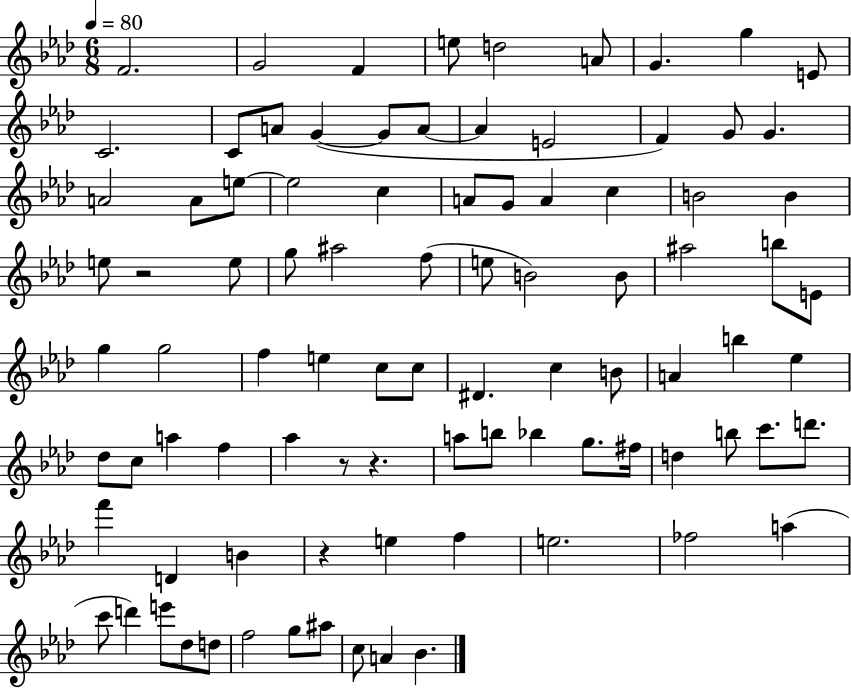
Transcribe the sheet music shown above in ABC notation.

X:1
T:
M:6/8
L:1/8
Q:1/4=80
K:Ab
F6 | G4 F2 | =e =d4 =A | G3 g2 =E |
C6 | C =A (G2- G =A- | =A2 =E4 | F2) G G3 |
=A4 =A =e- | =e4 c2 | =A G =A2 c2 | =B4 =B2 |
=e z4 =e | g ^a4 (f | =e =B4) =B | ^a4 =b =E |
g2 g4 | f2 =e2 c c | ^D3 c2 =B | =A2 =b2 e2 |
d c =a2 f2 | a2 z z3 | =a =b _b2 g3/2 ^f/2 | =d2 =b c'3/2 =d'3/2 |
f'2 =D2 =B2 | z2 =e2 f2 | =e6 | _f4 (=a2 |
c' =d'2) =e' _d =d | f4 g ^a | c =A2 B3 |]